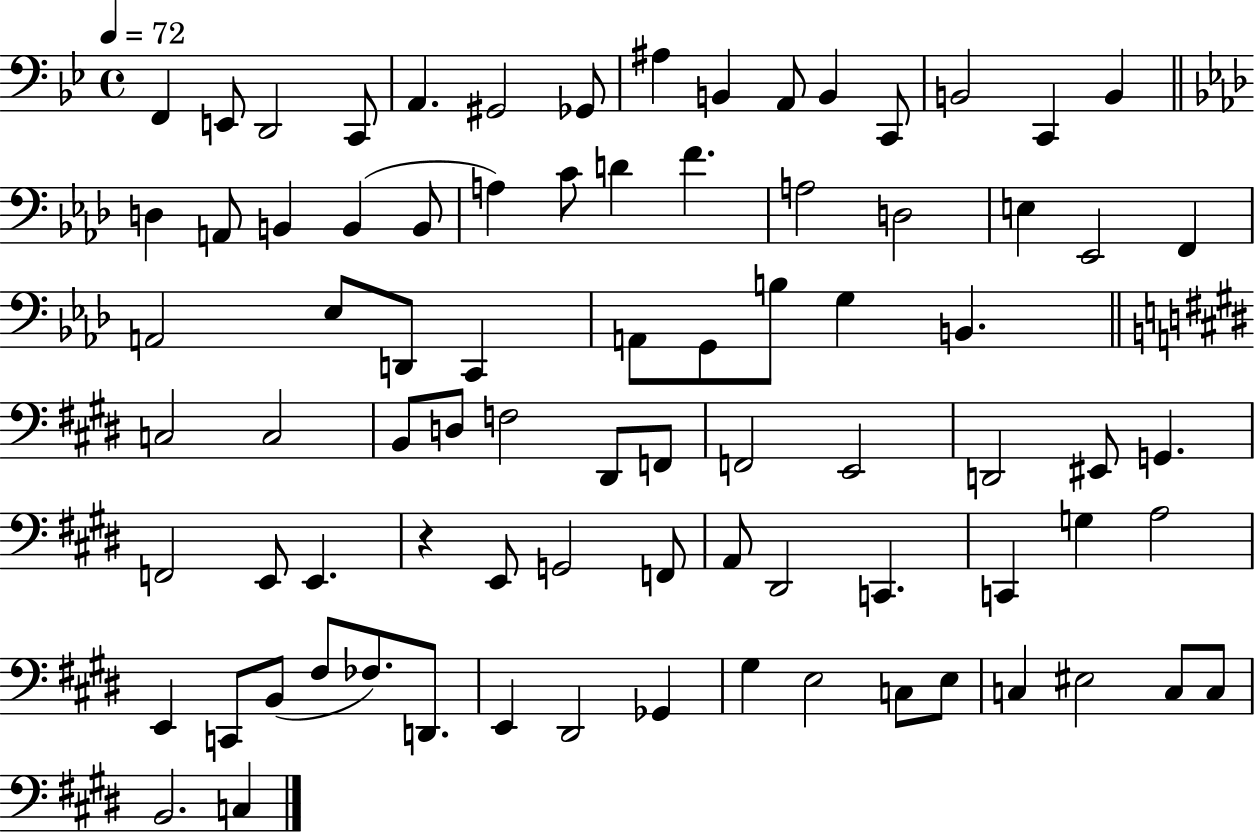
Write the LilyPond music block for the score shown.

{
  \clef bass
  \time 4/4
  \defaultTimeSignature
  \key bes \major
  \tempo 4 = 72
  f,4 e,8 d,2 c,8 | a,4. gis,2 ges,8 | ais4 b,4 a,8 b,4 c,8 | b,2 c,4 b,4 | \break \bar "||" \break \key aes \major d4 a,8 b,4 b,4( b,8 | a4) c'8 d'4 f'4. | a2 d2 | e4 ees,2 f,4 | \break a,2 ees8 d,8 c,4 | a,8 g,8 b8 g4 b,4. | \bar "||" \break \key e \major c2 c2 | b,8 d8 f2 dis,8 f,8 | f,2 e,2 | d,2 eis,8 g,4. | \break f,2 e,8 e,4. | r4 e,8 g,2 f,8 | a,8 dis,2 c,4. | c,4 g4 a2 | \break e,4 c,8 b,8( fis8 fes8.) d,8. | e,4 dis,2 ges,4 | gis4 e2 c8 e8 | c4 eis2 c8 c8 | \break b,2. c4 | \bar "|."
}